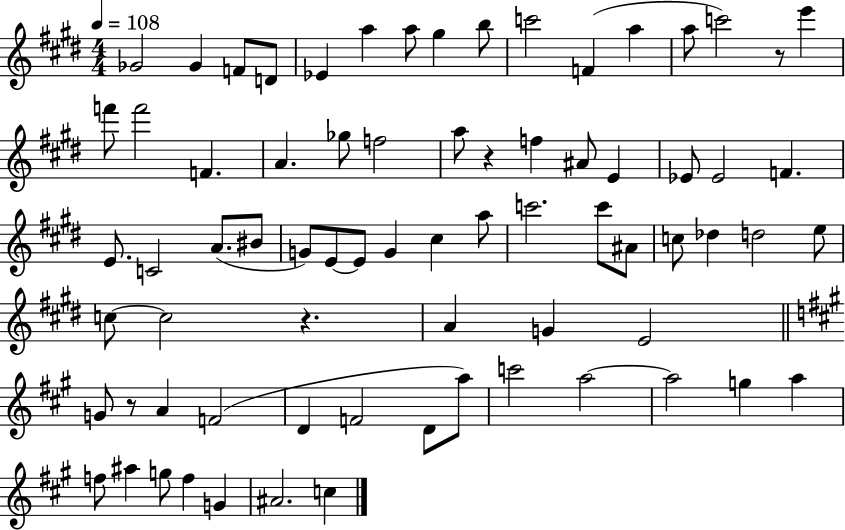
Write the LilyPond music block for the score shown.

{
  \clef treble
  \numericTimeSignature
  \time 4/4
  \key e \major
  \tempo 4 = 108
  ges'2 ges'4 f'8 d'8 | ees'4 a''4 a''8 gis''4 b''8 | c'''2 f'4( a''4 | a''8 c'''2) r8 e'''4 | \break f'''8 f'''2 f'4. | a'4. ges''8 f''2 | a''8 r4 f''4 ais'8 e'4 | ees'8 ees'2 f'4. | \break e'8. c'2 a'8.( bis'8 | g'8) e'8~ e'8 g'4 cis''4 a''8 | c'''2. c'''8 ais'8 | c''8 des''4 d''2 e''8 | \break c''8~ c''2 r4. | a'4 g'4 e'2 | \bar "||" \break \key a \major g'8 r8 a'4 f'2( | d'4 f'2 d'8 a''8) | c'''2 a''2~ | a''2 g''4 a''4 | \break f''8 ais''4 g''8 f''4 g'4 | ais'2. c''4 | \bar "|."
}